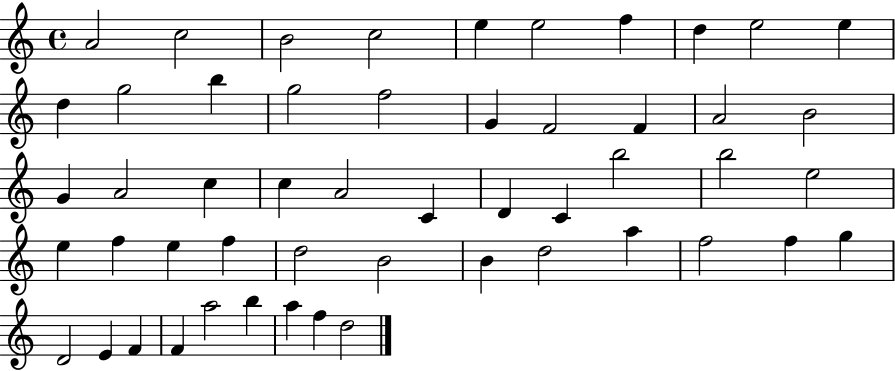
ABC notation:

X:1
T:
M:C
L:1/8
K:C
A4 c4 | B4 c4 | e2 e4 f2 | d2 e4 e2 |
d2 g4 b2 | g4 f4 | G2 F4 F2 | A4 B4 |
G2 A4 c2 | c2 A4 C2 | D2 C2 b4 | b4 e4 |
e2 f2 e2 f2 | d4 B4 | B2 d4 a2 | f4 f2 g2 |
D4 E2 F2 | F2 a4 b2 | a2 f2 d4 |]